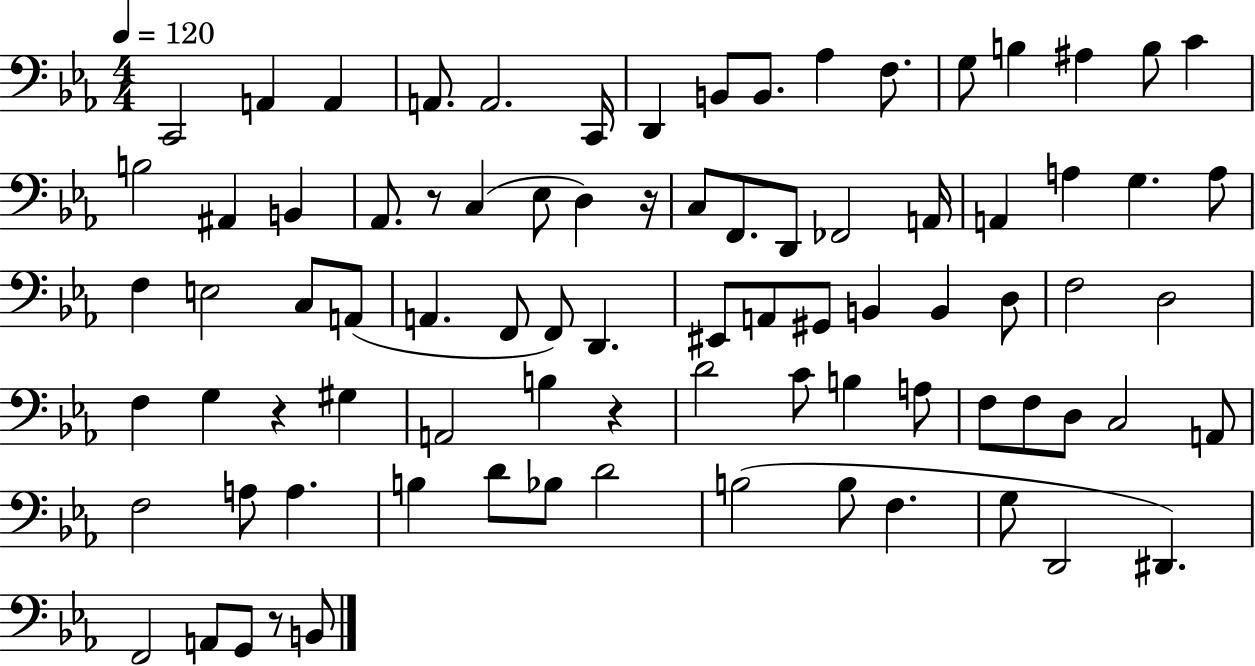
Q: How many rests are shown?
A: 5